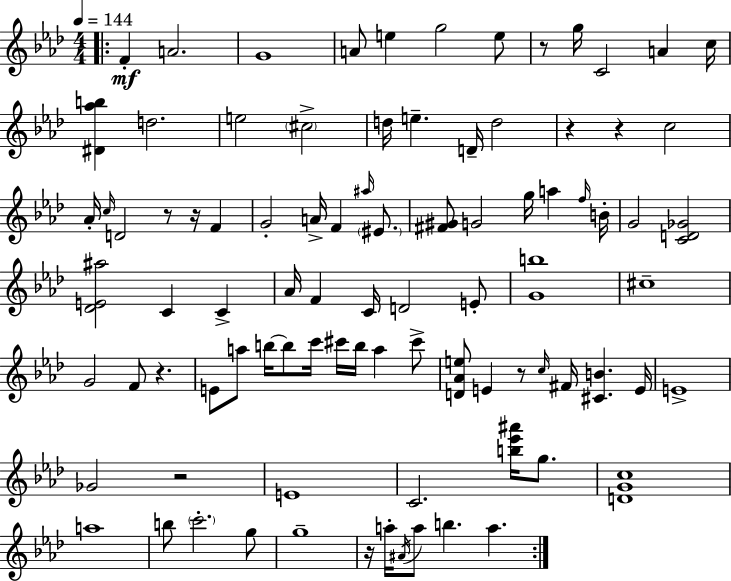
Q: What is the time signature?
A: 4/4